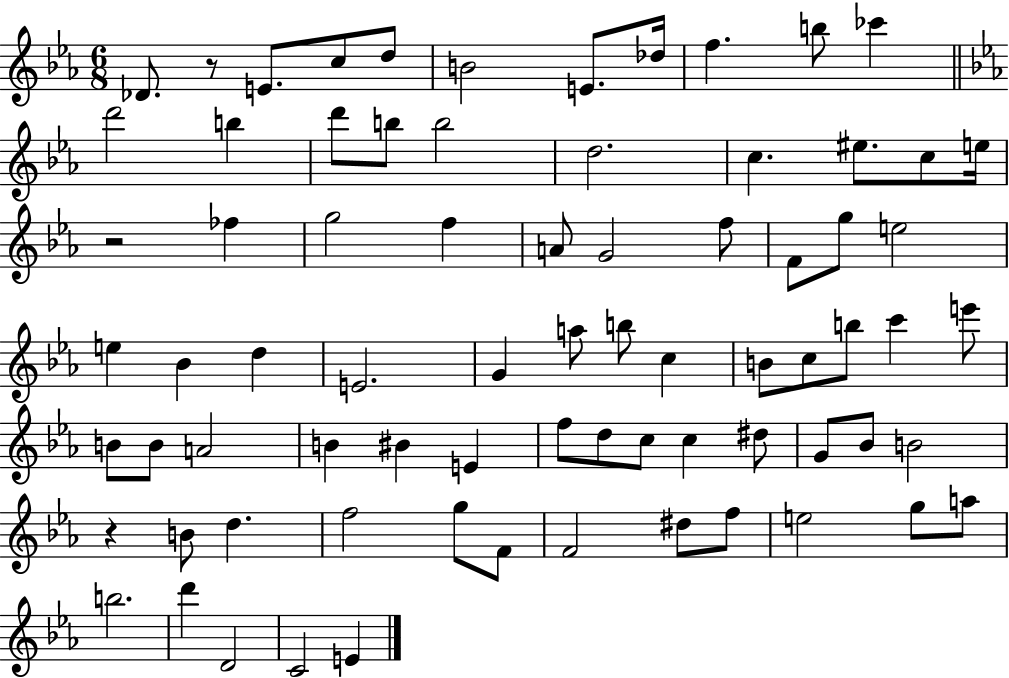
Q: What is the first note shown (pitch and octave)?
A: Db4